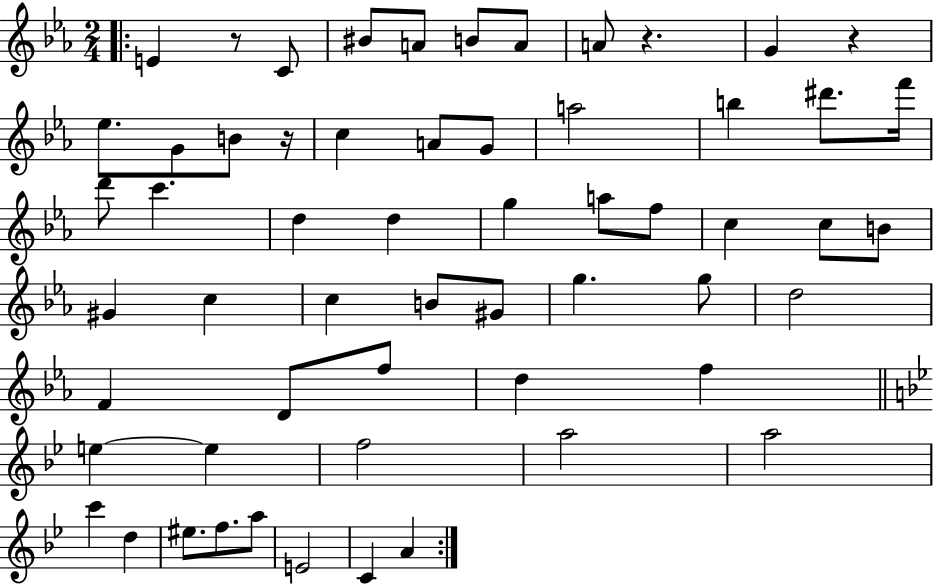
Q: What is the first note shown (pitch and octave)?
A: E4